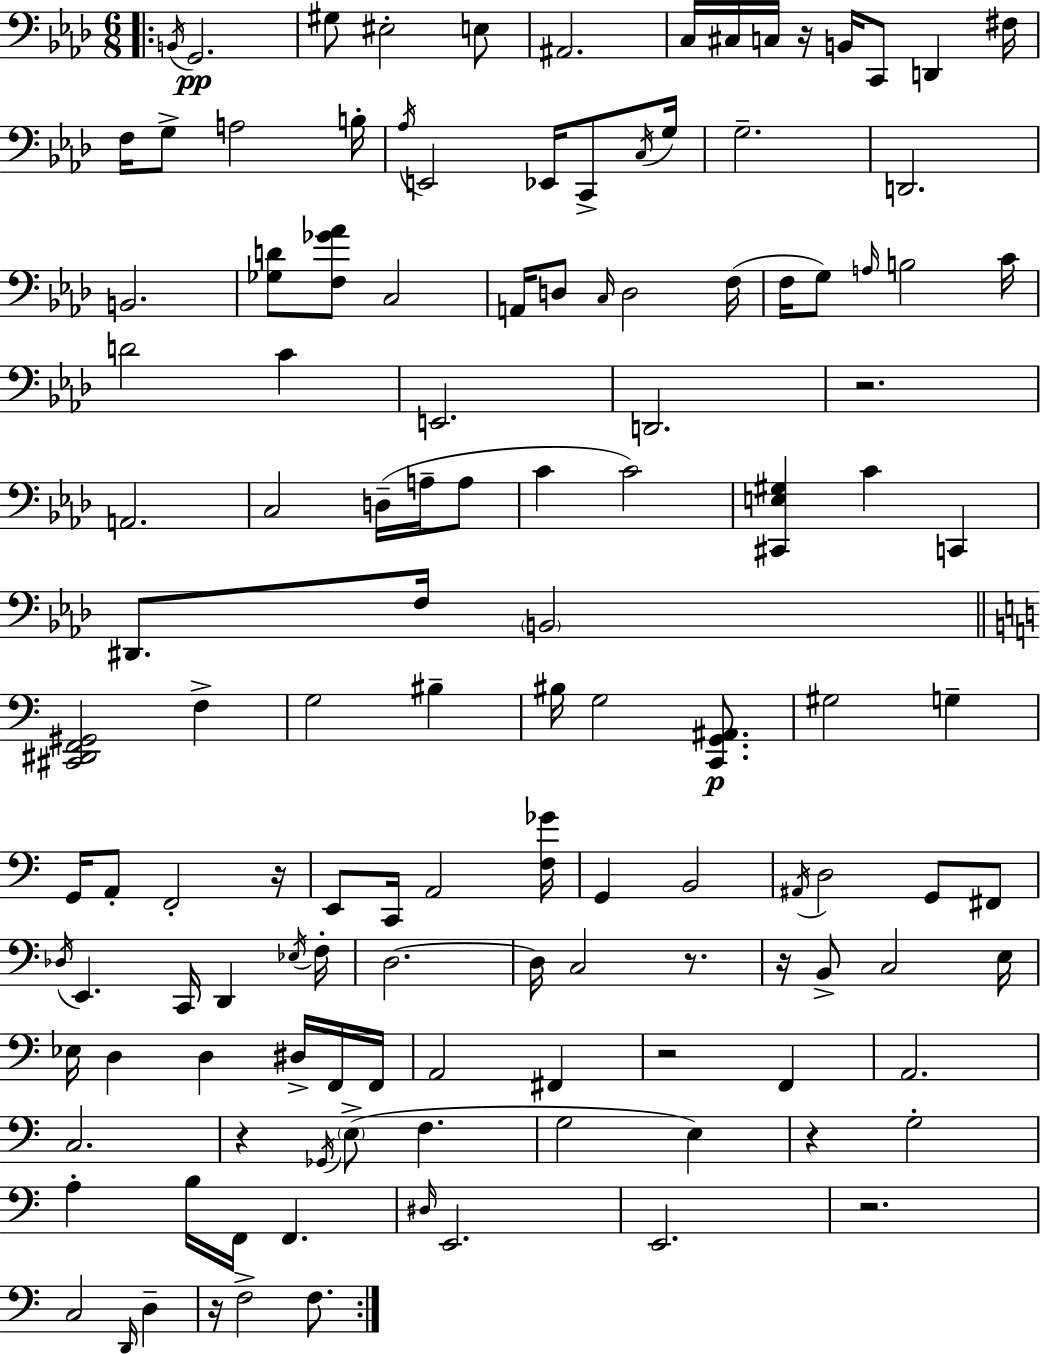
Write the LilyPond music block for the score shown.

{
  \clef bass
  \numericTimeSignature
  \time 6/8
  \key aes \major
  \repeat volta 2 { \bar ".|:" \acciaccatura { b,16 }\pp g,2. | gis8 eis2-. e8 | ais,2. | c16 cis16 c16 r16 b,16 c,8 d,4 fis16 | \break f16 g8-> a2 b16-. | \acciaccatura { aes16 } e,2 ees,16 c,8-> \acciaccatura { c16 } g16 | g2.-- | d,2. | \break b,2. | <ges d'>8 <f ges' aes'>8 c2 | a,16 d8 \grace { c16 } d2 f16( | f16 g8) \grace { a16 } b2 c'16 | \break d'2 c'4 | e,2. | d,2. | r2. | \break a,2. | c2 d16--( a16-- a8 | c'4 c'2) | <cis, e gis>4 c'4 c,4 | \break dis,8. f16 \parenthesize b,2 | \bar "||" \break \key a \minor <cis, dis, f, gis,>2 f4-> | g2 bis4-- | bis16 g2 <c, g, ais,>8.\p | gis2 g4-- | \break g,16 a,8-. f,2-. r16 | e,8 c,16 a,2 <f ges'>16 | g,4 b,2 | \acciaccatura { ais,16 } d2 g,8 fis,8 | \break \acciaccatura { des16 } e,4. c,16 d,4 \acciaccatura { ees16 } f16-. | d2.~ | d16 c2 r8. | r16 b,8-> c2 e16 | \break ees16 d4 d4 dis16-> f,16 f,16 | a,2 fis,4 | r2 f,4 | a,2. | \break c2. | r4 \acciaccatura { ges,16 }( \parenthesize e8-> f4. | g2 e4) | r4 g2-. | \break a4-. b16 f,16 f,4. | \grace { dis16 } e,2. | e,2. | r2. | \break c2 \grace { d,16 } d4-- | r16 f2-> f8. | }
}